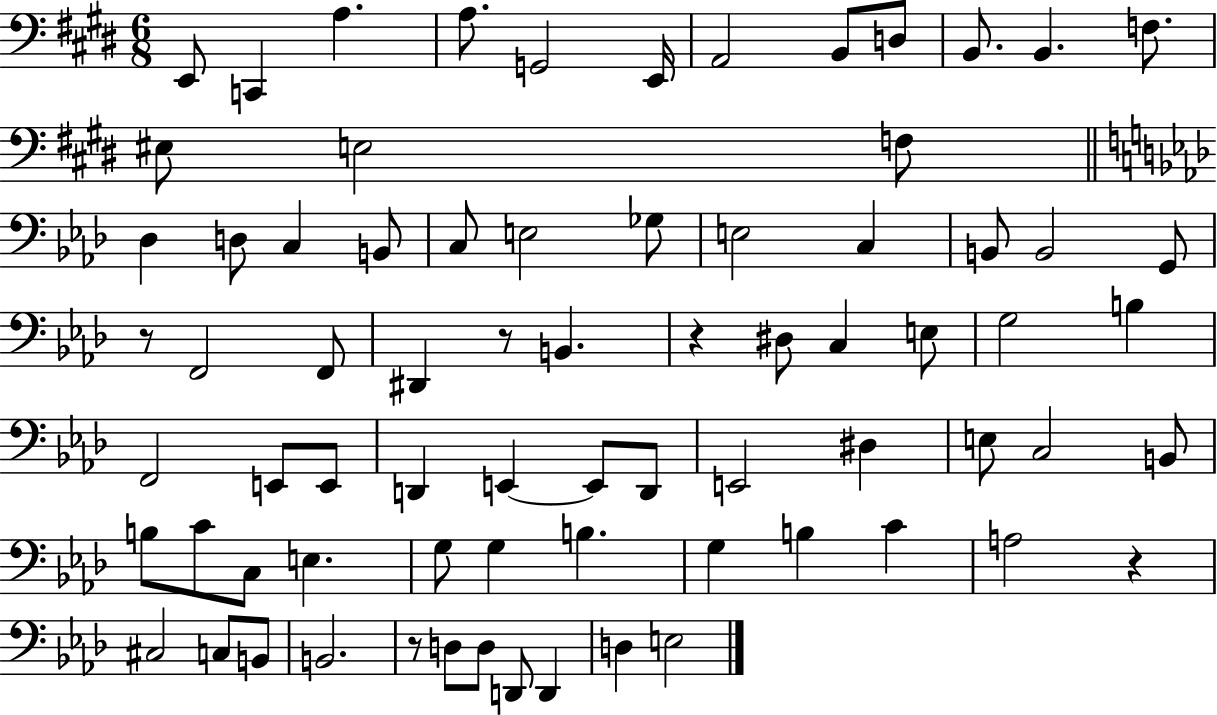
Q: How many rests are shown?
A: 5